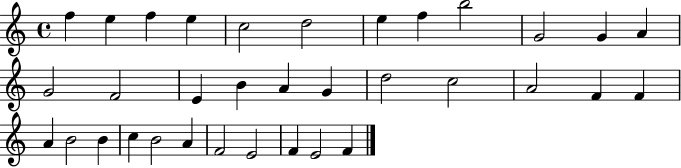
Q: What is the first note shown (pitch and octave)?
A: F5